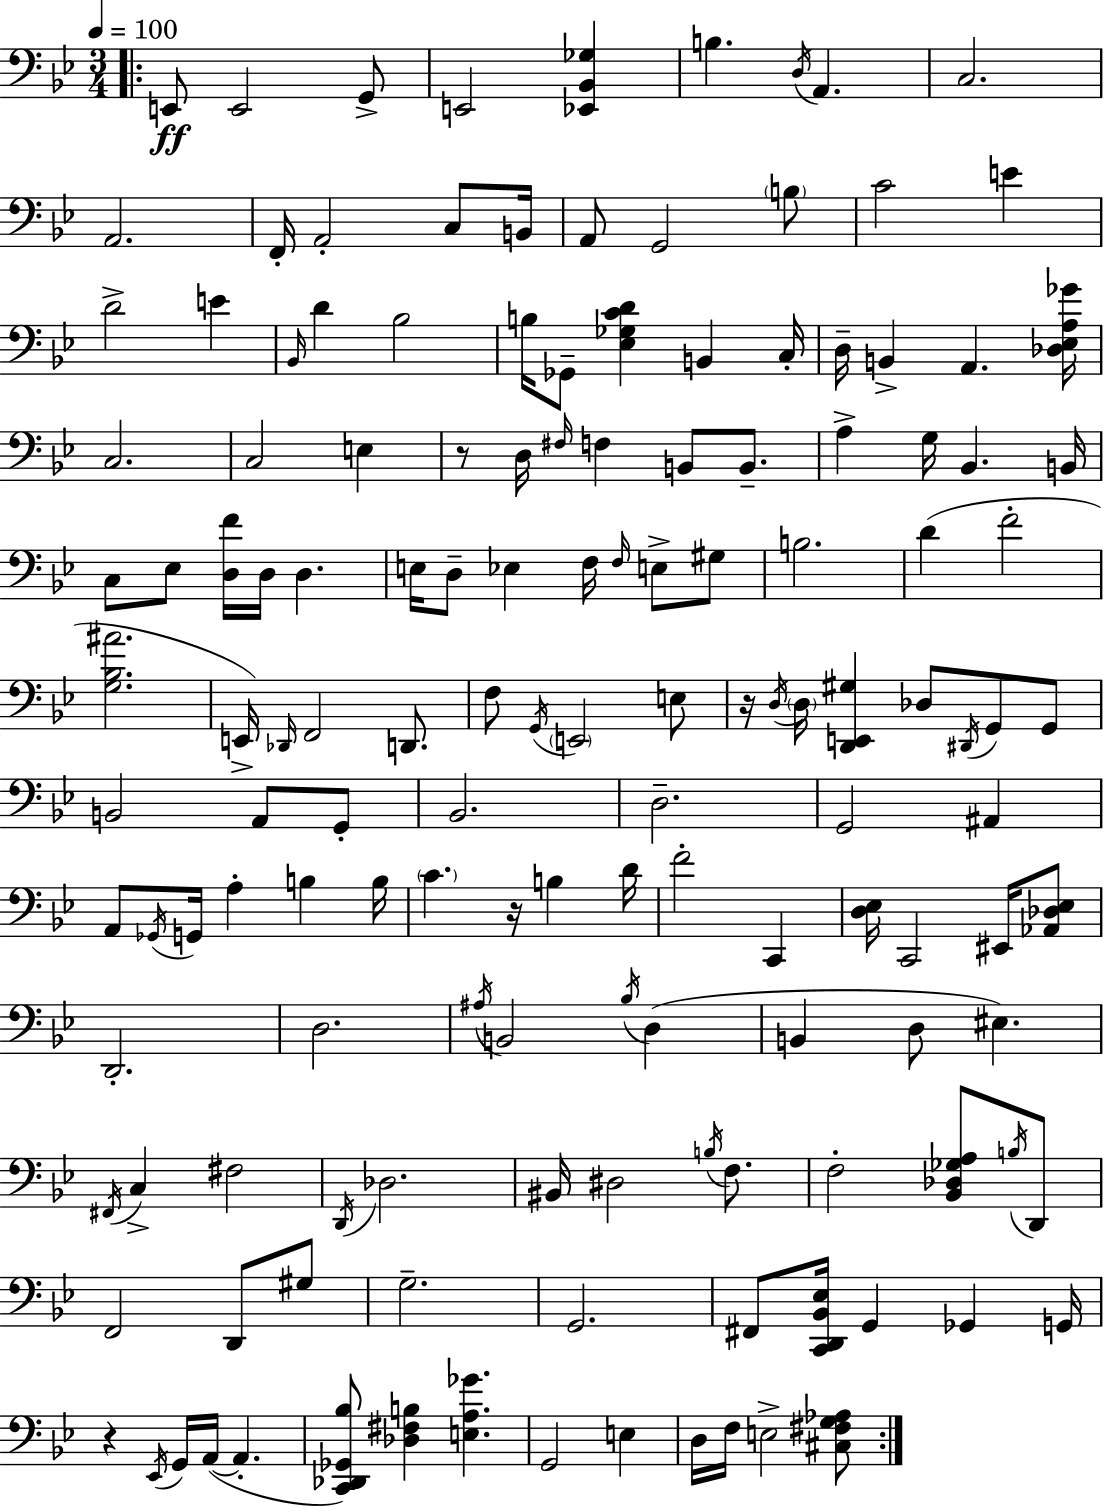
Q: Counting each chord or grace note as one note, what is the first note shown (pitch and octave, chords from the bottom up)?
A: E2